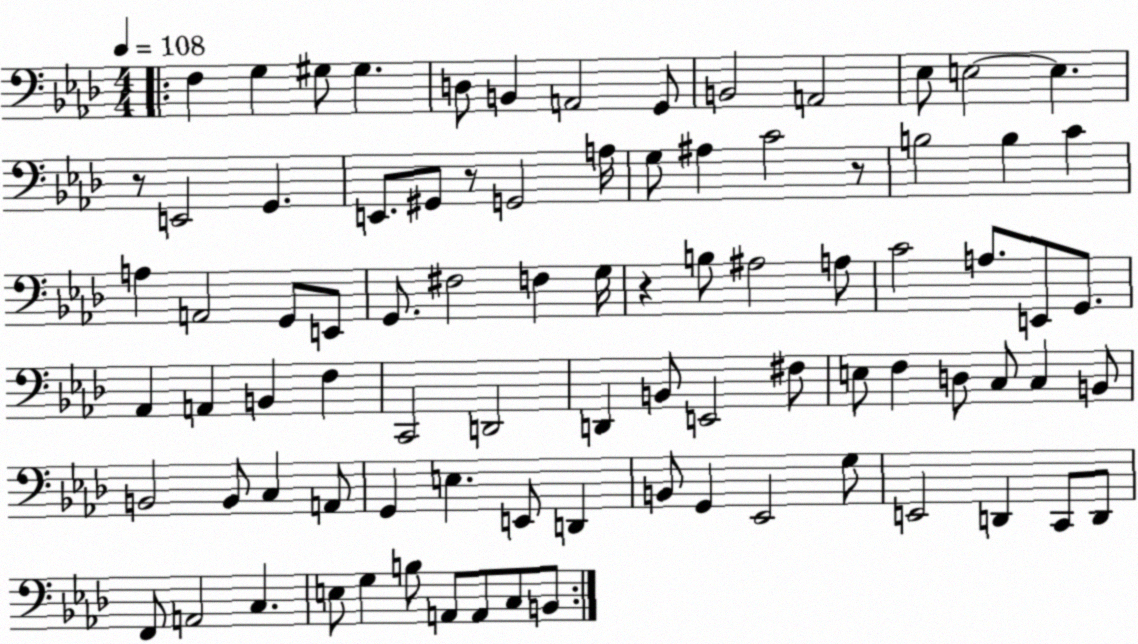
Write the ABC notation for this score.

X:1
T:
M:4/4
L:1/8
Q:1/4=108
K:Ab clef=bass
|: F,2 G,2 ^G, ^G,3 | =D, =B,,2 =A,,4 G,, | =B,,4 =A,,4 | E, =E,4- =E,3 |
z =E,,4 G,,3 | =E,,3/2 ^G,, z =G,,4 =A,/2 | G, ^A,2 C4 z | =B,4 =B,2 C2 |
=A,2 =A,,4 G,, =E,, | G,,3/2 ^F,4 =F,2 G,/2 | z2 =B, ^A,4 =A, | C4 =A,3/2 =E,, G,,3/2 |
A,,2 =A,,2 =B,,2 F,2 | C,,4 =D,,4 | =D,,2 =B,, =E,,4 ^F, | =E, F,2 =D, C, C,2 =B,, |
=B,,4 =B,, C,2 =A,, | G,,2 =E,3 =E,, =D,,2 | =B,, G,,2 E,,4 G, | =E,,4 =D,,2 C,, =D,, |
F,, =A,,4 C,3 | =E, G,2 =B, =A,, =A,, C, =B,, :|